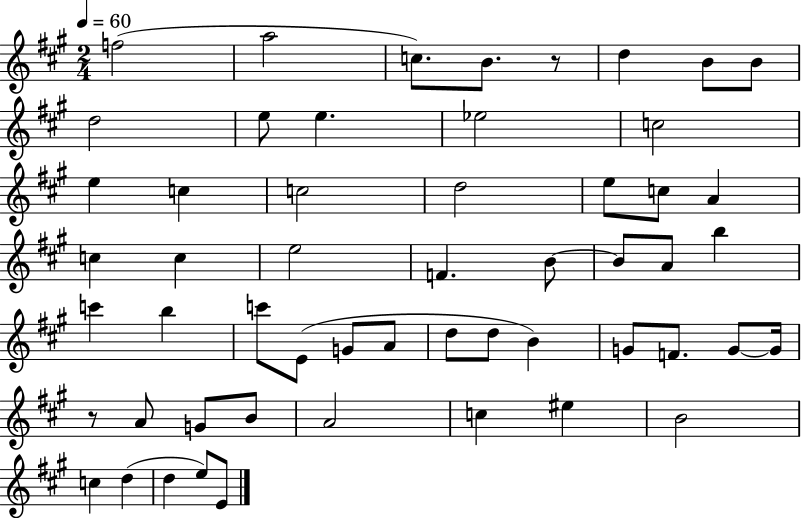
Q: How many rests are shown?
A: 2